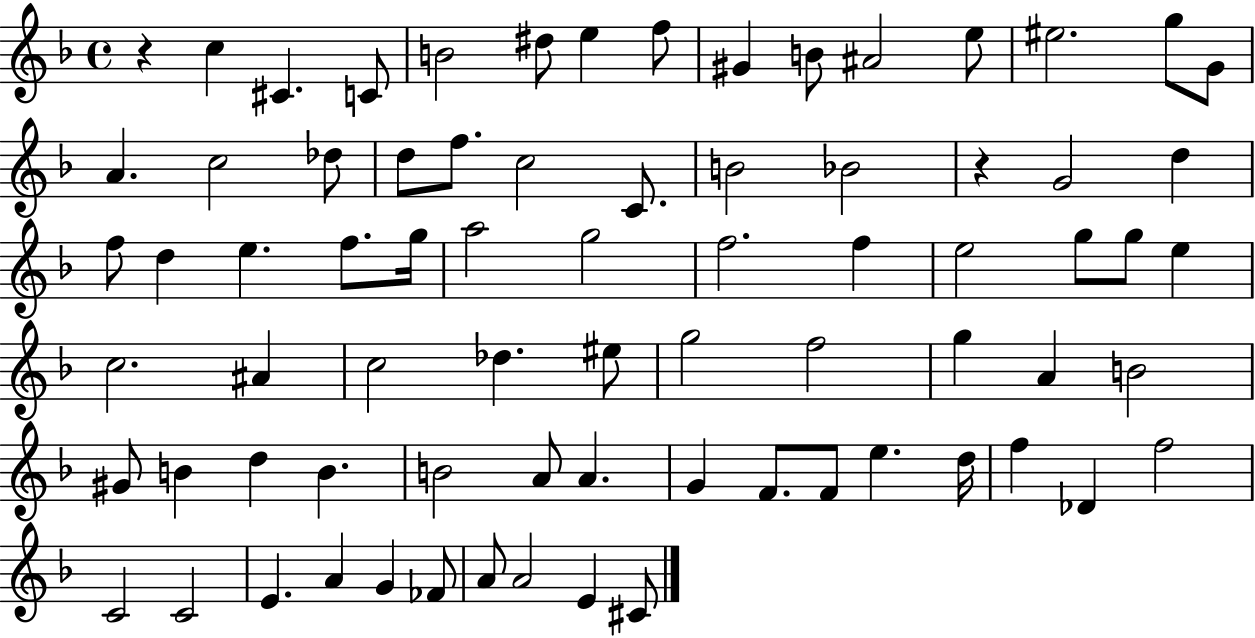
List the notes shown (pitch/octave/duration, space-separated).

R/q C5/q C#4/q. C4/e B4/h D#5/e E5/q F5/e G#4/q B4/e A#4/h E5/e E#5/h. G5/e G4/e A4/q. C5/h Db5/e D5/e F5/e. C5/h C4/e. B4/h Bb4/h R/q G4/h D5/q F5/e D5/q E5/q. F5/e. G5/s A5/h G5/h F5/h. F5/q E5/h G5/e G5/e E5/q C5/h. A#4/q C5/h Db5/q. E#5/e G5/h F5/h G5/q A4/q B4/h G#4/e B4/q D5/q B4/q. B4/h A4/e A4/q. G4/q F4/e. F4/e E5/q. D5/s F5/q Db4/q F5/h C4/h C4/h E4/q. A4/q G4/q Fb4/e A4/e A4/h E4/q C#4/e